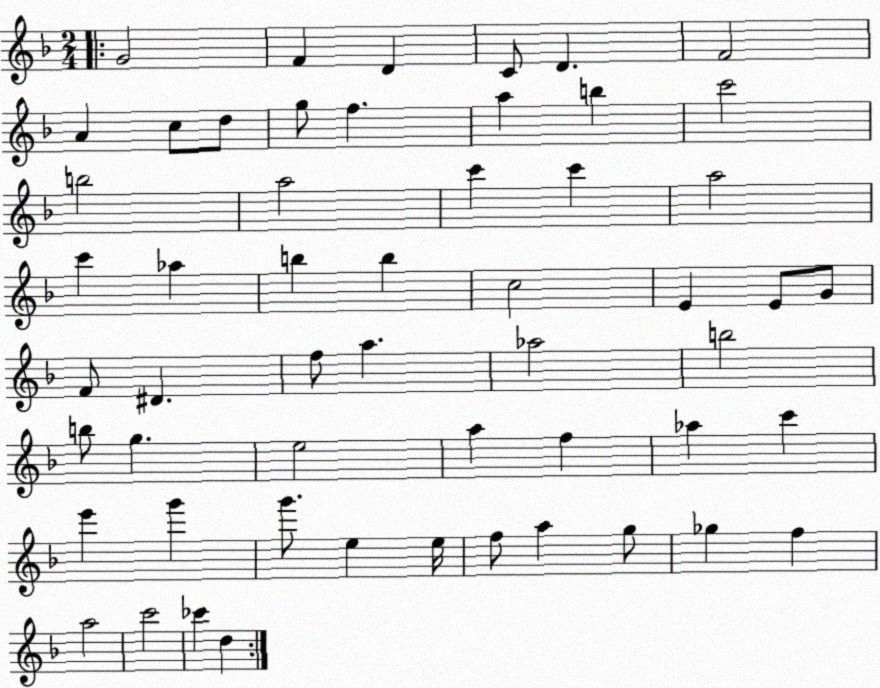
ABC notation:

X:1
T:
M:2/4
L:1/8
K:F
|: G4 | F2 D2 | C D3 | F4 |
A2 c d | g f3 | a2 =b2 | c'4 |
=b4 | a4 | c'2 c'2 | a4 |
c'2 _a2 | =b2 =b2 | c4 | E2 E G |
F ^D3 | f a3 | _a4 | =b4 |
=b g3 | e4 | a2 f2 | _a2 c'2 |
e'2 g'2 | g'3/2 e2 e/2 | f a2 g | _g2 f2 |
a4 | c'4 | _c'2 d2 :|